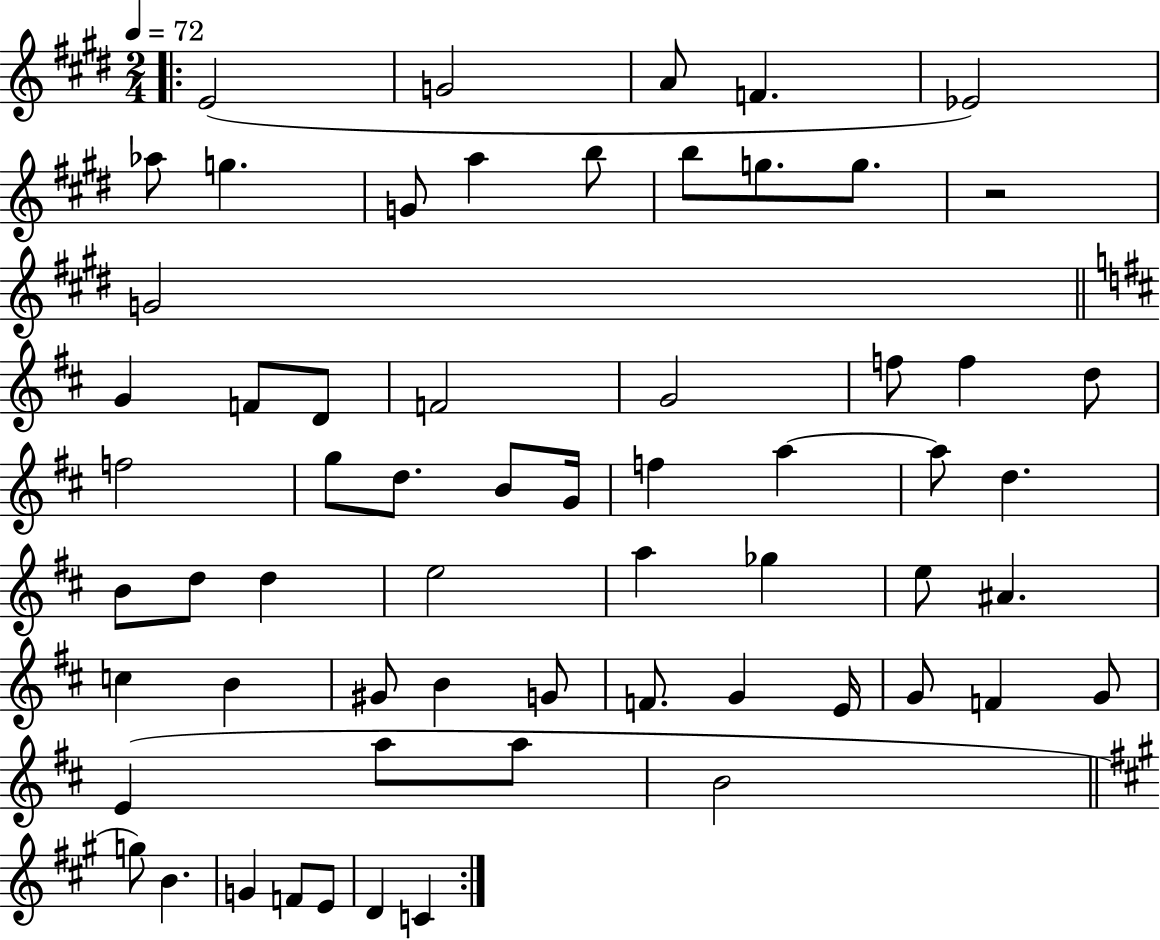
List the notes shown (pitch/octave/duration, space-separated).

E4/h G4/h A4/e F4/q. Eb4/h Ab5/e G5/q. G4/e A5/q B5/e B5/e G5/e. G5/e. R/h G4/h G4/q F4/e D4/e F4/h G4/h F5/e F5/q D5/e F5/h G5/e D5/e. B4/e G4/s F5/q A5/q A5/e D5/q. B4/e D5/e D5/q E5/h A5/q Gb5/q E5/e A#4/q. C5/q B4/q G#4/e B4/q G4/e F4/e. G4/q E4/s G4/e F4/q G4/e E4/q A5/e A5/e B4/h G5/e B4/q. G4/q F4/e E4/e D4/q C4/q